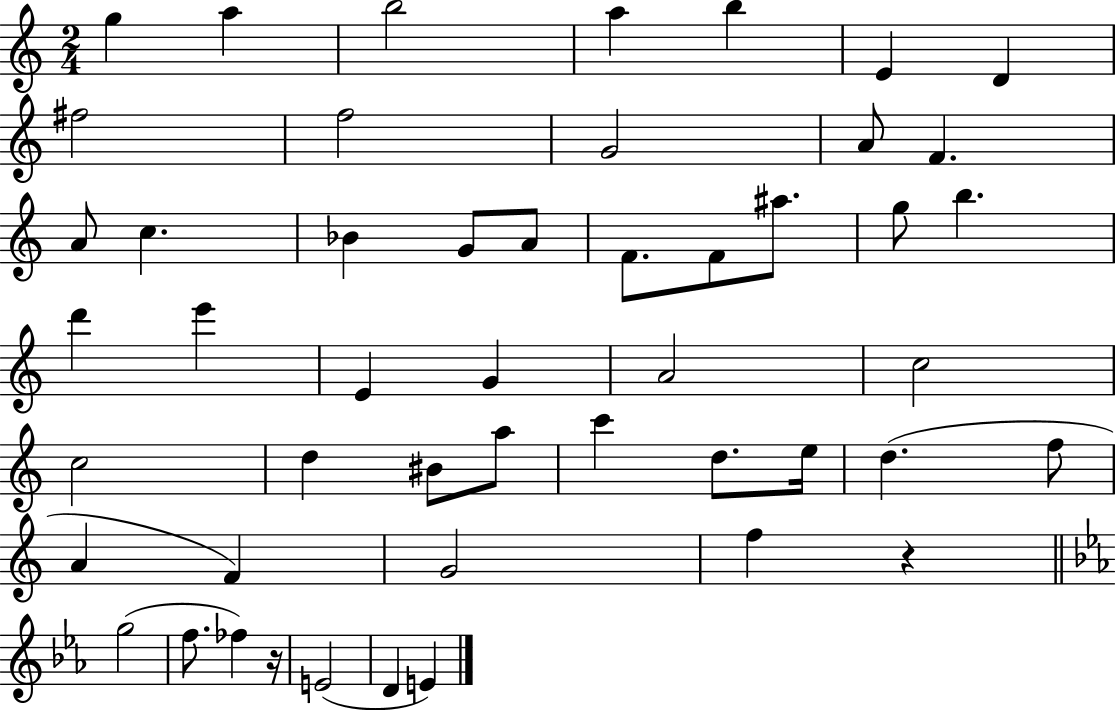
G5/q A5/q B5/h A5/q B5/q E4/q D4/q F#5/h F5/h G4/h A4/e F4/q. A4/e C5/q. Bb4/q G4/e A4/e F4/e. F4/e A#5/e. G5/e B5/q. D6/q E6/q E4/q G4/q A4/h C5/h C5/h D5/q B#4/e A5/e C6/q D5/e. E5/s D5/q. F5/e A4/q F4/q G4/h F5/q R/q G5/h F5/e. Fb5/q R/s E4/h D4/q E4/q